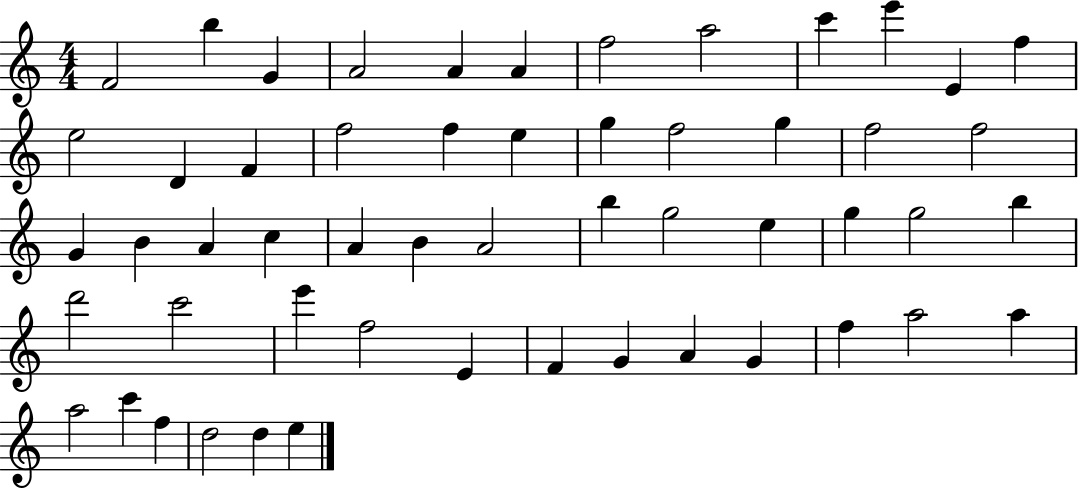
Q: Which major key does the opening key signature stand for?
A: C major